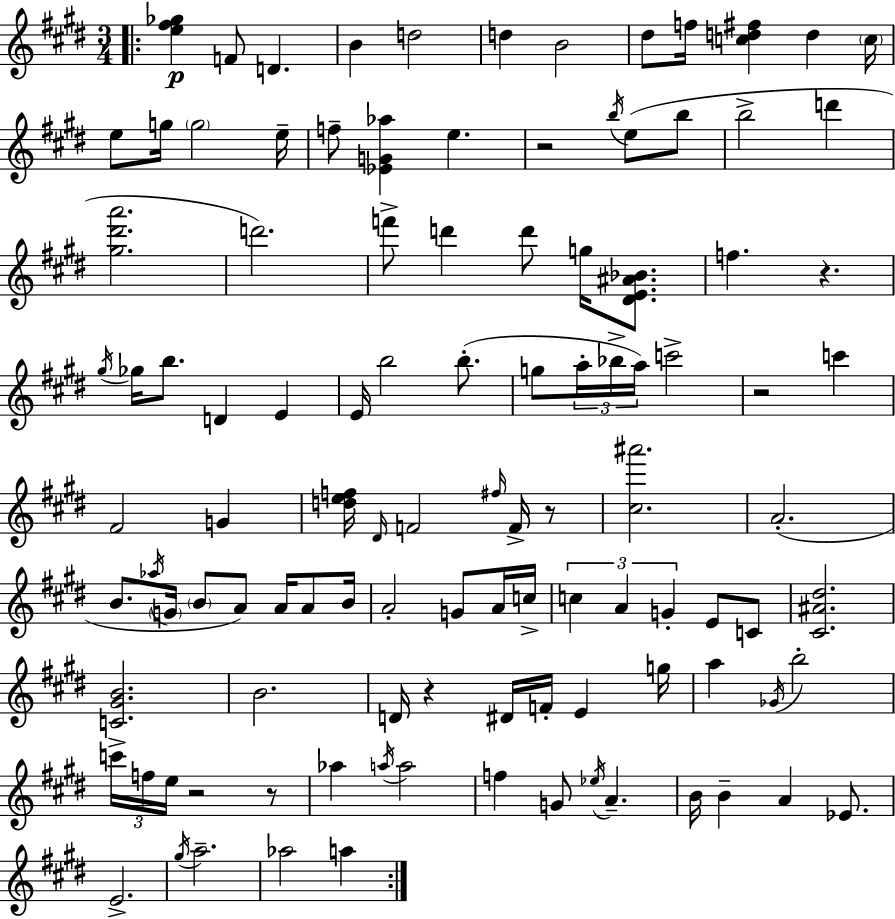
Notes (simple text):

[E5,F#5,Gb5]/q F4/e D4/q. B4/q D5/h D5/q B4/h D#5/e F5/s [C5,D5,F#5]/q D5/q C5/s E5/e G5/s G5/h E5/s F5/e [Eb4,G4,Ab5]/q E5/q. R/h {B5/s} E5/e B5/e B5/h D6/q [G#5,D#6,A6]/h. D6/h. F6/e D6/q D6/e G5/s [D#4,E4,A#4,Bb4]/e. F5/q. R/q. {G#5/s} Gb5/s B5/e. D4/q E4/q E4/s B5/h B5/e. G5/e 3(A5/s Bb5/s A5/s) C6/h R/h C6/q F#4/h G4/q [D5,E5,F5]/s {D#4/s} F4/h {F#5/s} F4/s R/e [C#5,A#6]/h. A4/h. B4/e. {Ab5/s} G4/s B4/e A4/e A4/s A4/e B4/s A4/h G4/e A4/s C5/s 3(C5/q A4/q G4/q) E4/e C4/e [C#4,A#4,D#5]/h. [C4,G#4,B4]/h. B4/h. D4/s R/q D#4/s F4/s E4/q G5/s A5/q {Gb4/s} B5/h 3(C6/s F5/s E5/s) R/h R/e Ab5/q {A5/s} A5/h F5/q G4/e {Eb5/s} A4/q. B4/s B4/q A4/q Eb4/e. E4/h. {G#5/s} A5/h. Ab5/h A5/q